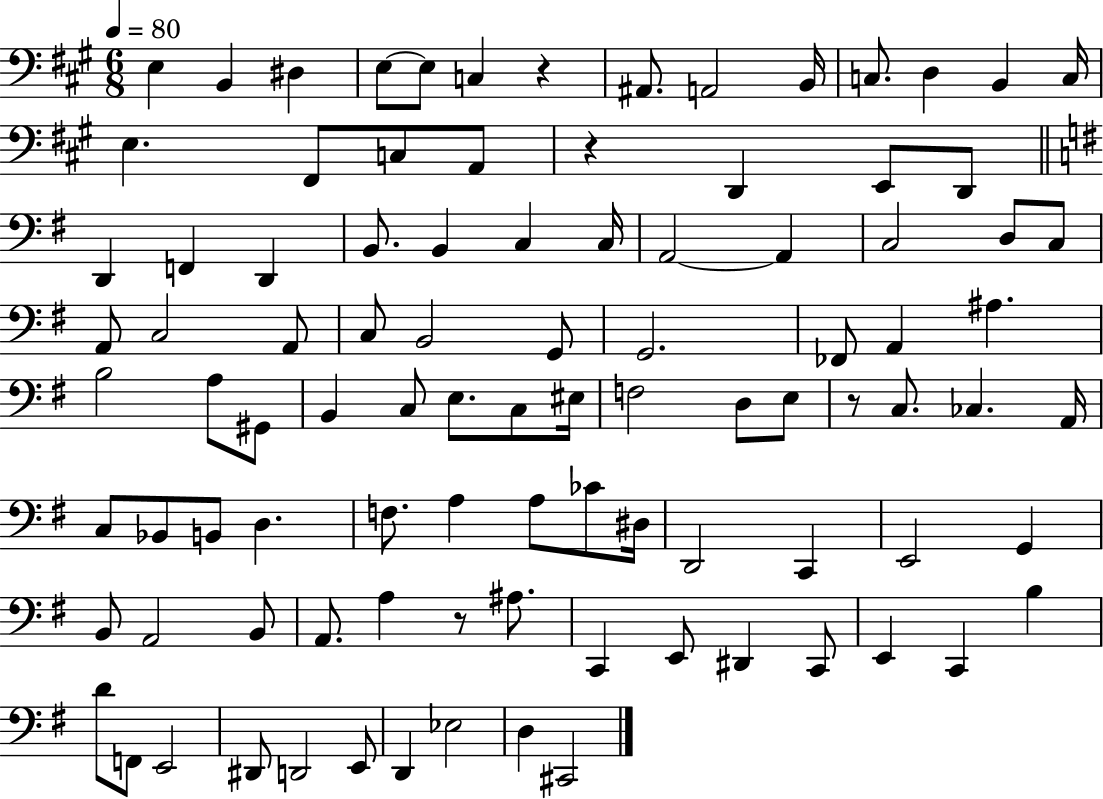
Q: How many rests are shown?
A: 4